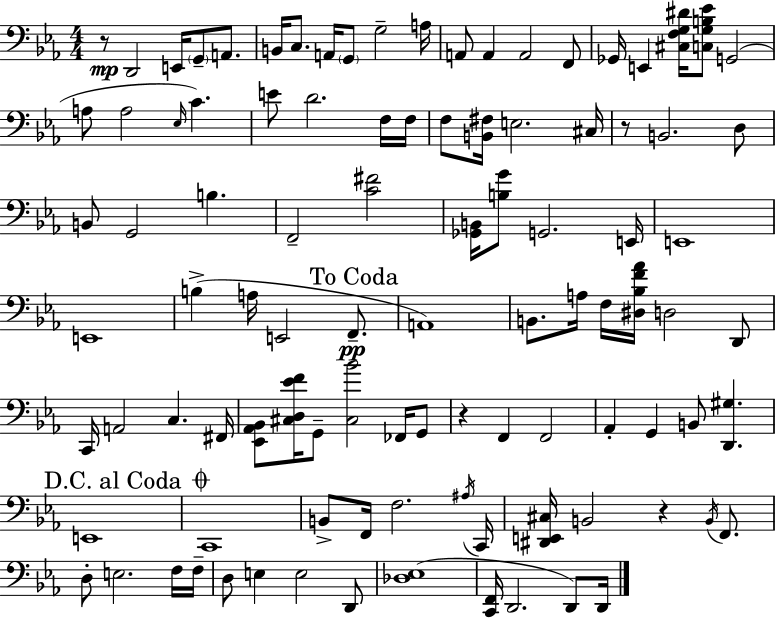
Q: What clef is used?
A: bass